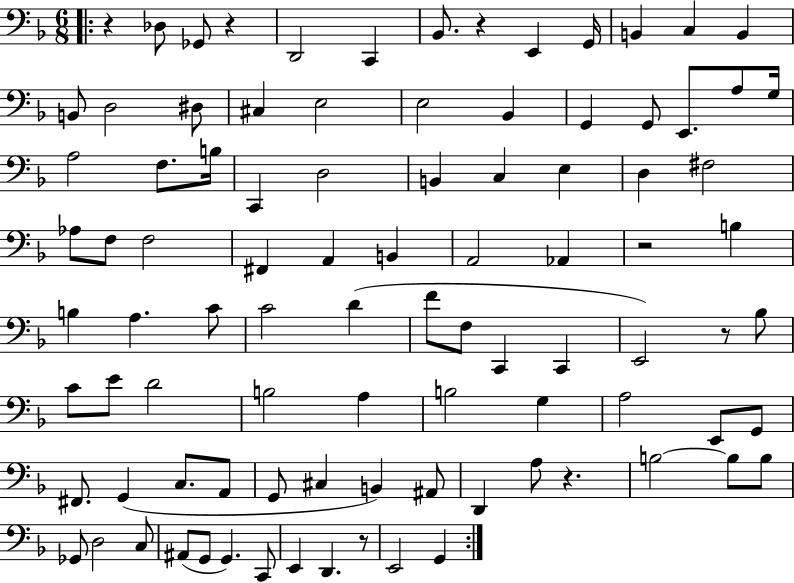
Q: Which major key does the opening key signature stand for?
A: F major